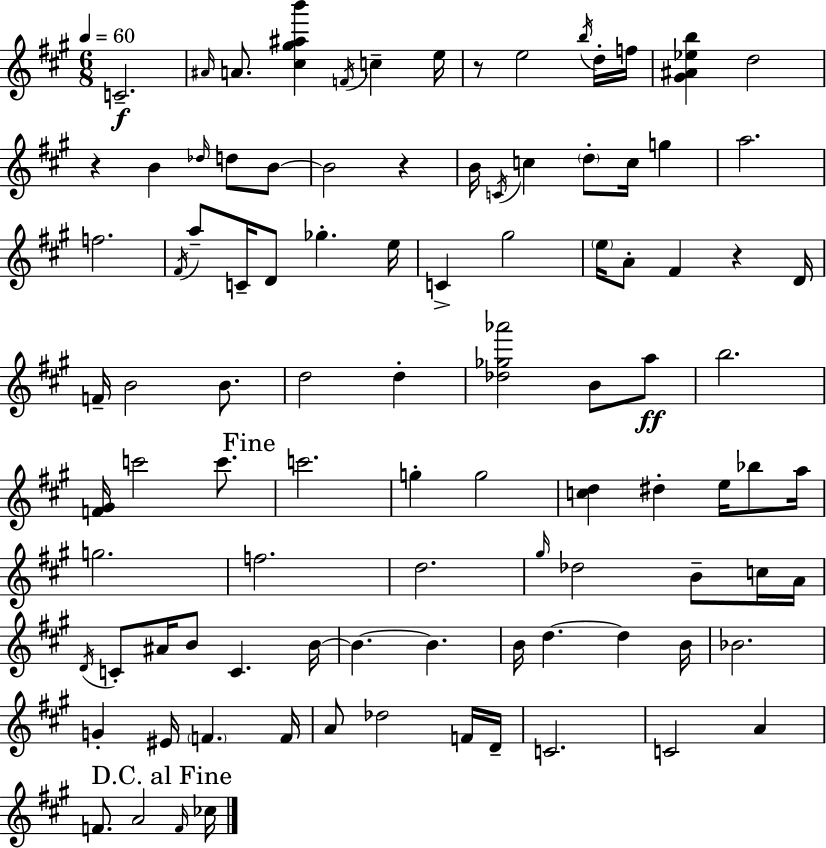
C4/h. {A#4/s} A4/e. [C#5,G#5,A#5,B6]/q {F4/s} C5/q E5/s R/e E5/h {B5/s} D5/s F5/s [G#4,A#4,Eb5,B5]/q D5/h R/q B4/q {Db5/s} D5/e B4/e B4/h R/q B4/s {C4/s} C5/q D5/e C5/s G5/q A5/h. F5/h. {F#4/s} A5/e C4/s D4/e Gb5/q. E5/s C4/q G#5/h E5/s A4/e F#4/q R/q D4/s F4/s B4/h B4/e. D5/h D5/q [Db5,Gb5,Ab6]/h B4/e A5/e B5/h. [F4,G#4]/s C6/h C6/e. C6/h. G5/q G5/h [C5,D5]/q D#5/q E5/s Bb5/e A5/s G5/h. F5/h. D5/h. {G#5/s} Db5/h B4/e C5/s A4/s {D4/s} C4/e A#4/s B4/e C4/q. B4/s B4/q. B4/q. B4/s D5/q. D5/q B4/s Bb4/h. G4/q E#4/s F4/q. F4/s A4/e Db5/h F4/s D4/s C4/h. C4/h A4/q F4/e. A4/h {F4/s} Cb5/s